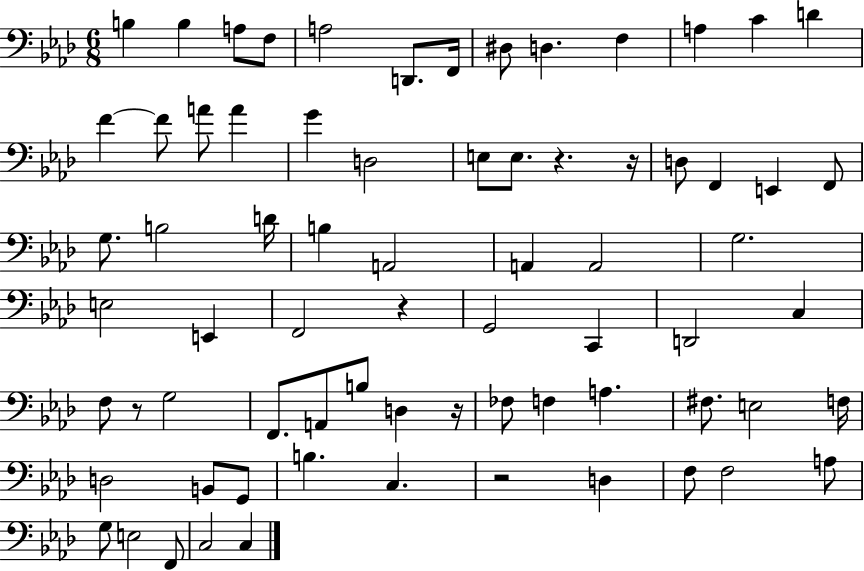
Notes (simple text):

B3/q B3/q A3/e F3/e A3/h D2/e. F2/s D#3/e D3/q. F3/q A3/q C4/q D4/q F4/q F4/e A4/e A4/q G4/q D3/h E3/e E3/e. R/q. R/s D3/e F2/q E2/q F2/e G3/e. B3/h D4/s B3/q A2/h A2/q A2/h G3/h. E3/h E2/q F2/h R/q G2/h C2/q D2/h C3/q F3/e R/e G3/h F2/e. A2/e B3/e D3/q R/s Fb3/e F3/q A3/q. F#3/e. E3/h F3/s D3/h B2/e G2/e B3/q. C3/q. R/h D3/q F3/e F3/h A3/e G3/e E3/h F2/e C3/h C3/q